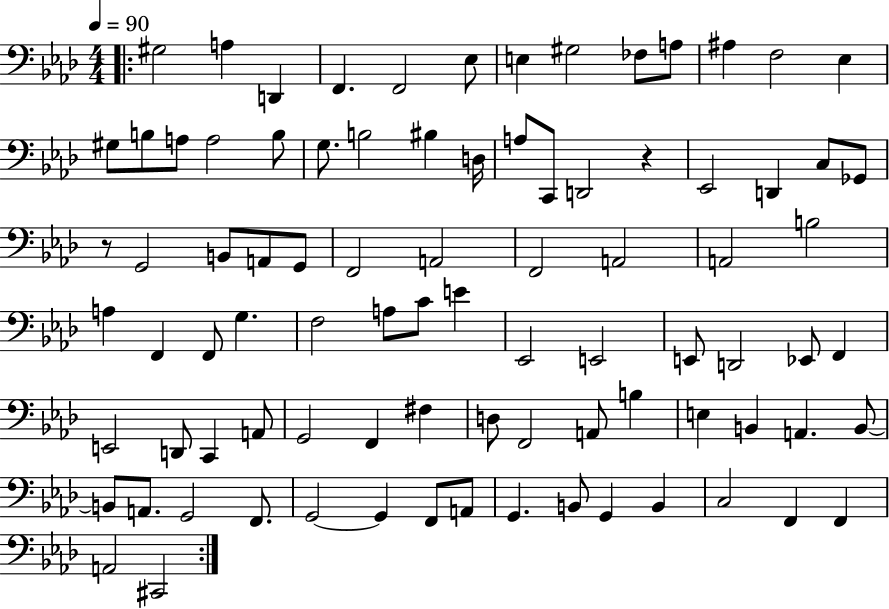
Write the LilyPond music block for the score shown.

{
  \clef bass
  \numericTimeSignature
  \time 4/4
  \key aes \major
  \tempo 4 = 90
  \repeat volta 2 { \bar ".|:" gis2 a4 d,4 | f,4. f,2 ees8 | e4 gis2 fes8 a8 | ais4 f2 ees4 | \break gis8 b8 a8 a2 b8 | g8. b2 bis4 d16 | a8 c,8 d,2 r4 | ees,2 d,4 c8 ges,8 | \break r8 g,2 b,8 a,8 g,8 | f,2 a,2 | f,2 a,2 | a,2 b2 | \break a4 f,4 f,8 g4. | f2 a8 c'8 e'4 | ees,2 e,2 | e,8 d,2 ees,8 f,4 | \break e,2 d,8 c,4 a,8 | g,2 f,4 fis4 | d8 f,2 a,8 b4 | e4 b,4 a,4. b,8~ | \break b,8 a,8. g,2 f,8. | g,2~ g,4 f,8 a,8 | g,4. b,8 g,4 b,4 | c2 f,4 f,4 | \break a,2 cis,2 | }
}